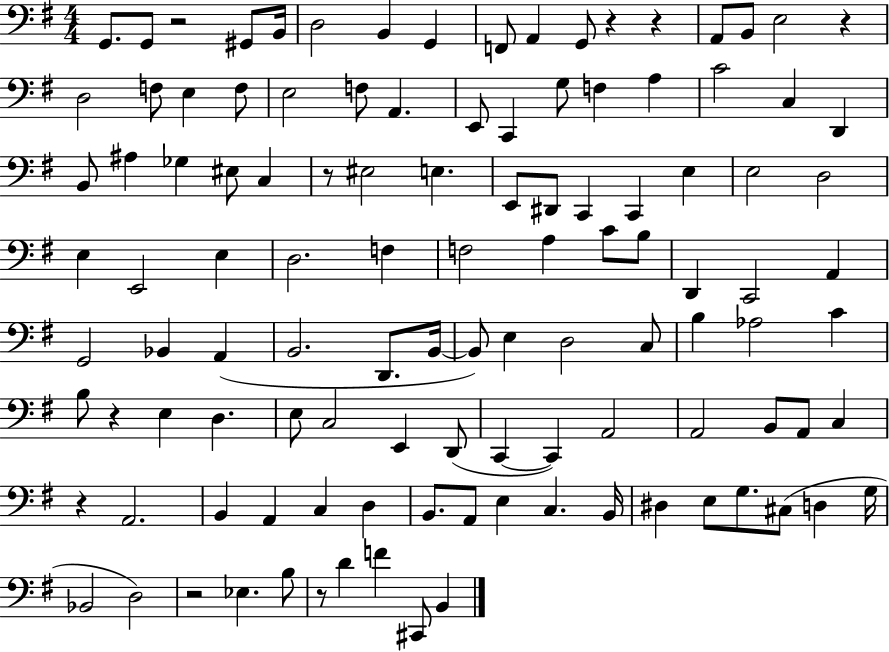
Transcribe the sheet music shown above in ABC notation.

X:1
T:
M:4/4
L:1/8
K:G clef=bass
G,,3/2 G,, z4 ^G,, B,,/2 | D,4 B,,2 G,,2 | =F,, A,,2 G,, z2 z2 | A,, B,, E,4 z2 |
D,4 =F, E,2 =F, | E,4 =F, A,,3 | E,, C,,2 G, =F,2 A,2 | C4 C,2 D,,2 |
B,, ^A,2 _G,2 ^E, C,2 | z ^E,4 =E,3 | E,, ^D,, C,,2 C,,2 E,2 | E,4 D,4 |
E,2 E,,4 E,2 | D,6 =F,2 | =F,4 A,2 C B, | D,,2 C,,4 A,,2 |
G,,4 _B,,2 (A,,2 | B,,6 D,,3/2 B,,/2- | B,,) E,2 D,4 C, | B,2 _A,4 C2 |
B, z2 E,2 D,3 | E, C,4 E,,2 (D,, | C,,2- C,,2) A,,4 | A,,4 B,, A,, C,2 |
z2 A,,6 | B,,2 A,,2 C,2 D,2 | B,,3/2 A,, E,2 C,3 B,,/2 | ^D,2 E, G,3/2 (^C, =D,2 G,/2 |
_B,,4 D,4) | z4 _E,3 B, | z D2 =F2 ^C,, B,,2 |]